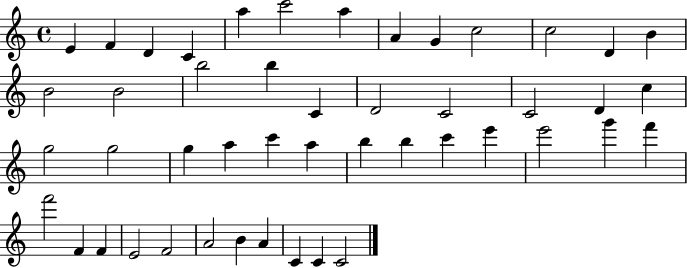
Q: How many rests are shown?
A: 0